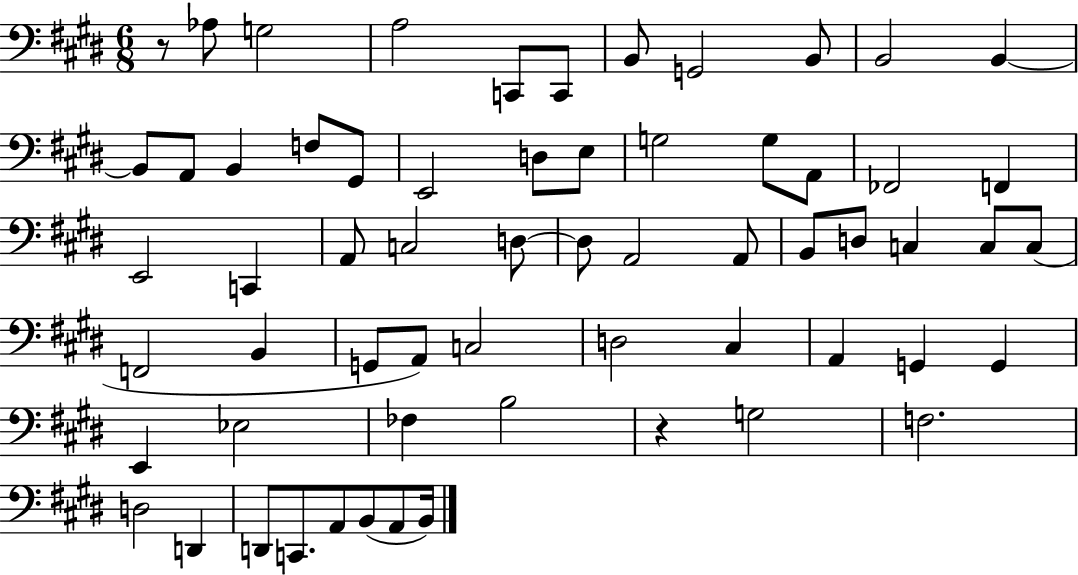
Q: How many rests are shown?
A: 2